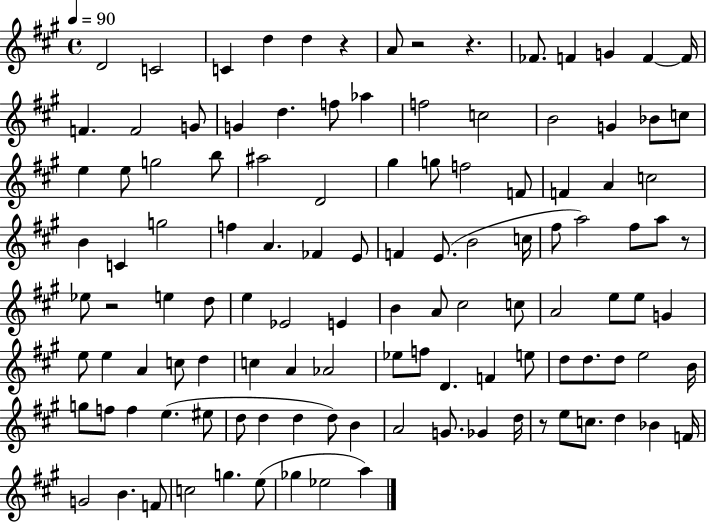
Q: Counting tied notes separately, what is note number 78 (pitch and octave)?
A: F4